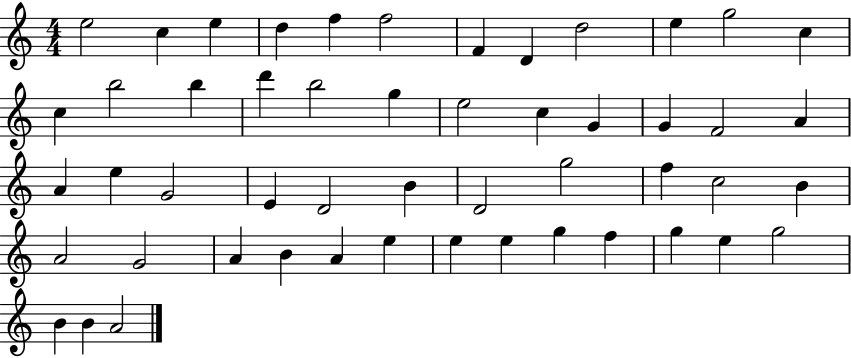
X:1
T:
M:4/4
L:1/8
K:C
e4 c2 e2 | d2 f2 f4 | F2 D2 d4 | e2 g4 c2 |
c2 b4 b2 | d'2 b4 g2 | e4 c2 G2 | G2 F4 A2 |
A2 e2 G4 | E2 D4 B2 | D4 g4 | f2 c4 B2 |
A4 G4 | A2 B2 A2 e2 | e2 e2 g2 f2 | g2 e2 g4 |
B2 B2 A4 |]